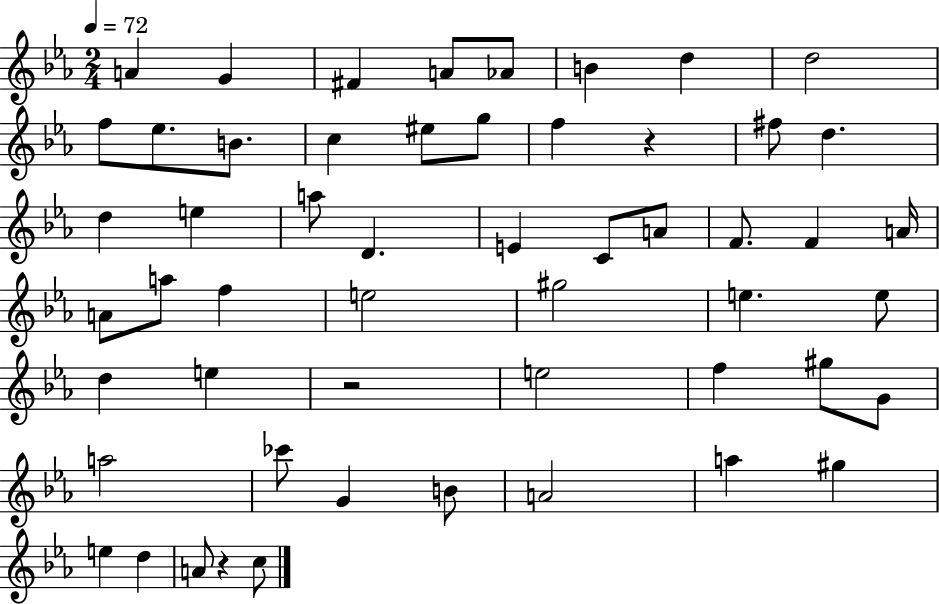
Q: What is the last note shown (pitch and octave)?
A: C5